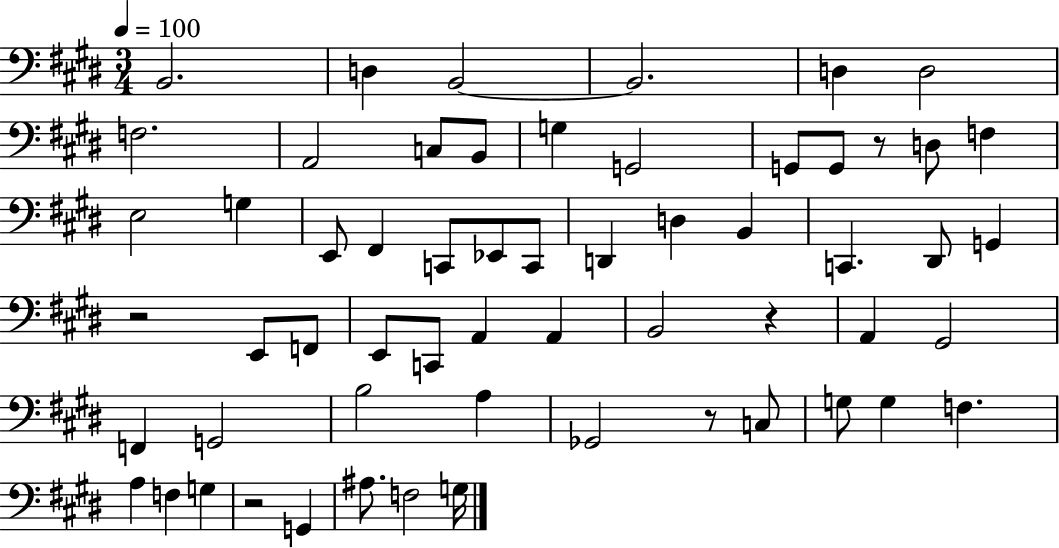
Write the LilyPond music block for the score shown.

{
  \clef bass
  \numericTimeSignature
  \time 3/4
  \key e \major
  \tempo 4 = 100
  b,2. | d4 b,2~ | b,2. | d4 d2 | \break f2. | a,2 c8 b,8 | g4 g,2 | g,8 g,8 r8 d8 f4 | \break e2 g4 | e,8 fis,4 c,8 ees,8 c,8 | d,4 d4 b,4 | c,4. dis,8 g,4 | \break r2 e,8 f,8 | e,8 c,8 a,4 a,4 | b,2 r4 | a,4 gis,2 | \break f,4 g,2 | b2 a4 | ges,2 r8 c8 | g8 g4 f4. | \break a4 f4 g4 | r2 g,4 | ais8. f2 g16 | \bar "|."
}